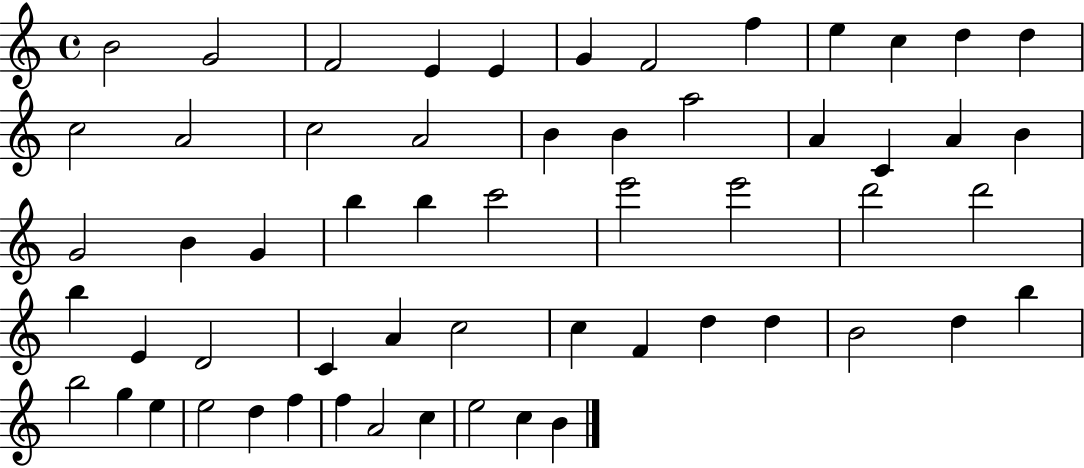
{
  \clef treble
  \time 4/4
  \defaultTimeSignature
  \key c \major
  b'2 g'2 | f'2 e'4 e'4 | g'4 f'2 f''4 | e''4 c''4 d''4 d''4 | \break c''2 a'2 | c''2 a'2 | b'4 b'4 a''2 | a'4 c'4 a'4 b'4 | \break g'2 b'4 g'4 | b''4 b''4 c'''2 | e'''2 e'''2 | d'''2 d'''2 | \break b''4 e'4 d'2 | c'4 a'4 c''2 | c''4 f'4 d''4 d''4 | b'2 d''4 b''4 | \break b''2 g''4 e''4 | e''2 d''4 f''4 | f''4 a'2 c''4 | e''2 c''4 b'4 | \break \bar "|."
}